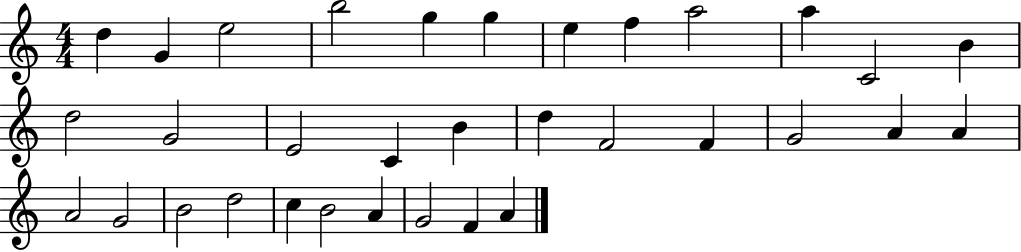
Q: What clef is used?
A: treble